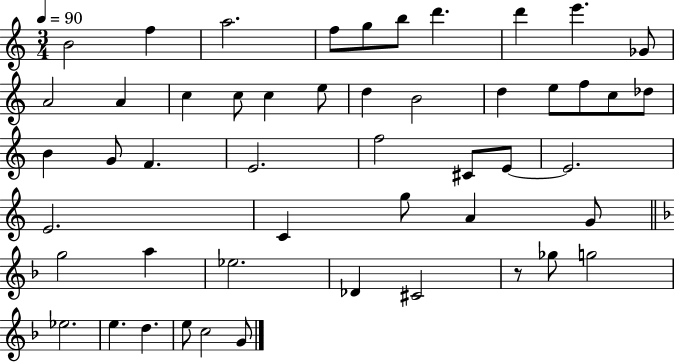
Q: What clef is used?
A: treble